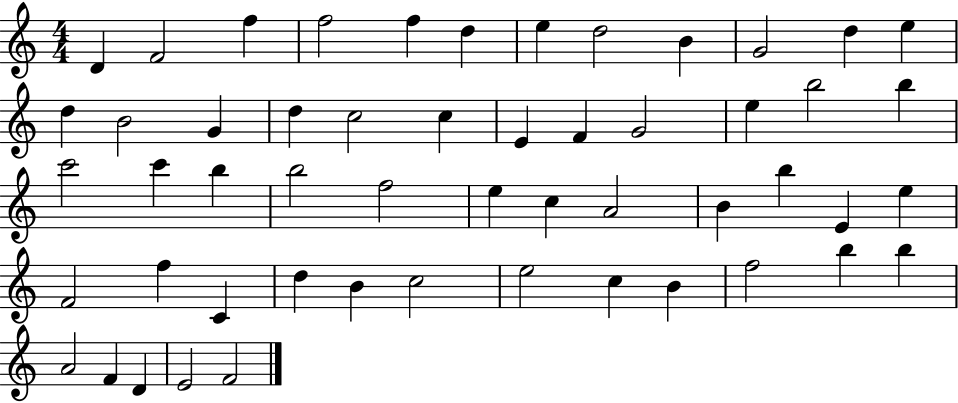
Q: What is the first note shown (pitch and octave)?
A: D4